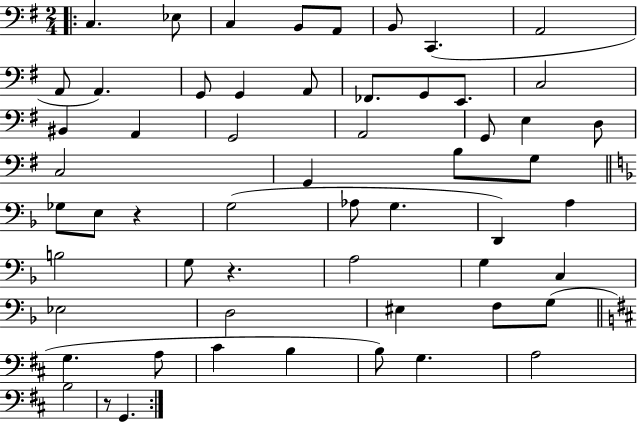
{
  \clef bass
  \numericTimeSignature
  \time 2/4
  \key g \major
  \repeat volta 2 { \bar ".|:" c4. ees8 | c4 b,8 a,8 | b,8 c,4.( | a,2 | \break a,8 a,4.) | g,8 g,4 a,8 | fes,8. g,8 e,8. | c2 | \break bis,4 a,4 | g,2 | a,2 | g,8 e4 d8 | \break c2 | g,4 b8 g8 | \bar "||" \break \key f \major ges8 e8 r4 | g2( | aes8 g4. | d,4) a4 | \break b2 | g8 r4. | a2 | g4 c4 | \break ees2 | d2 | eis4 f8 g8( | \bar "||" \break \key b \minor g4. a8 | cis'4 b4 | b8) g4. | a2 | \break b2 | r8 g,4. | }
}